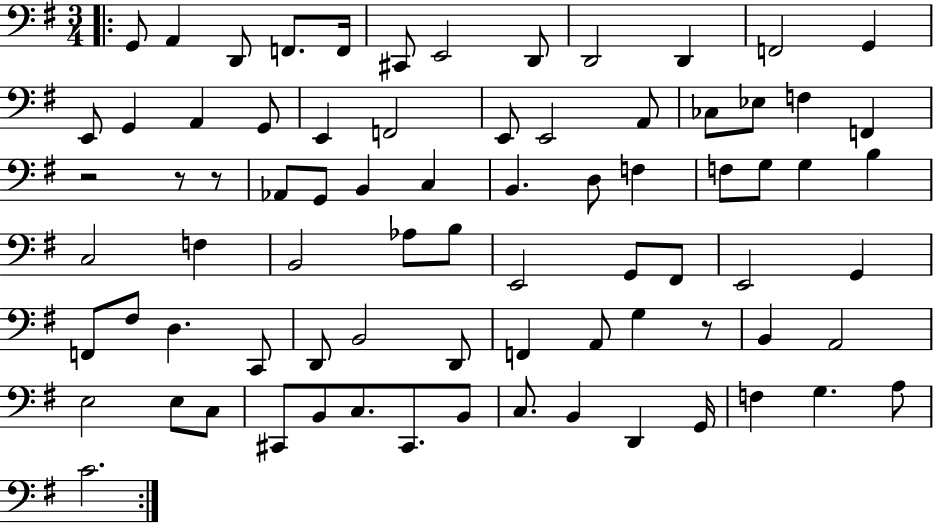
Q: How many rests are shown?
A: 4